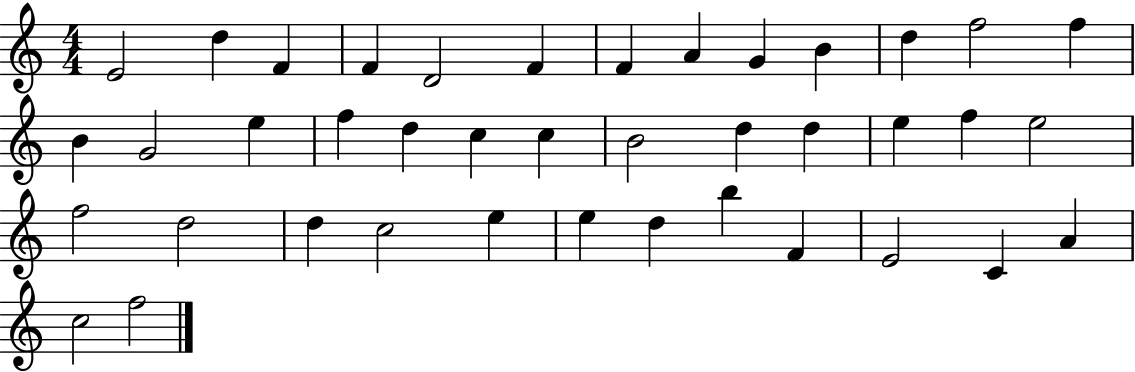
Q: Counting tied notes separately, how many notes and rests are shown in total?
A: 40